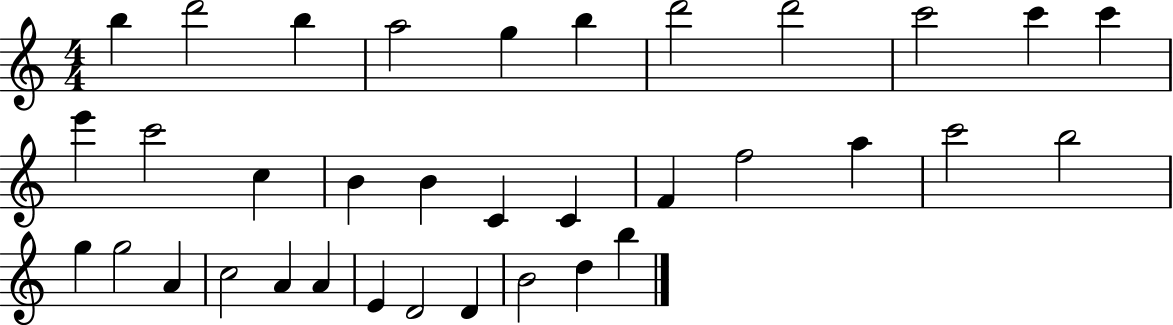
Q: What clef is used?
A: treble